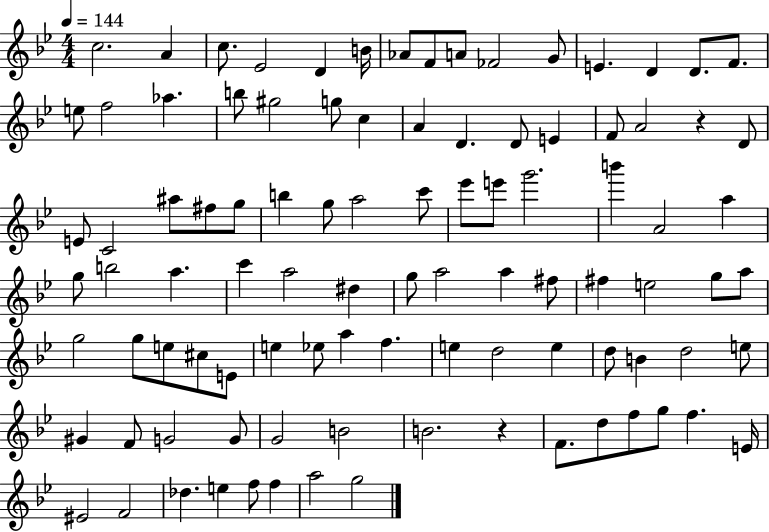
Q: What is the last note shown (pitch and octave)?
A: G5